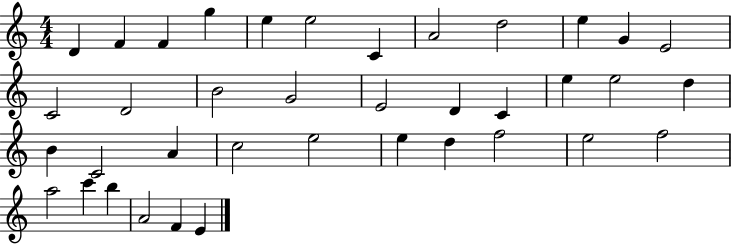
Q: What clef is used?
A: treble